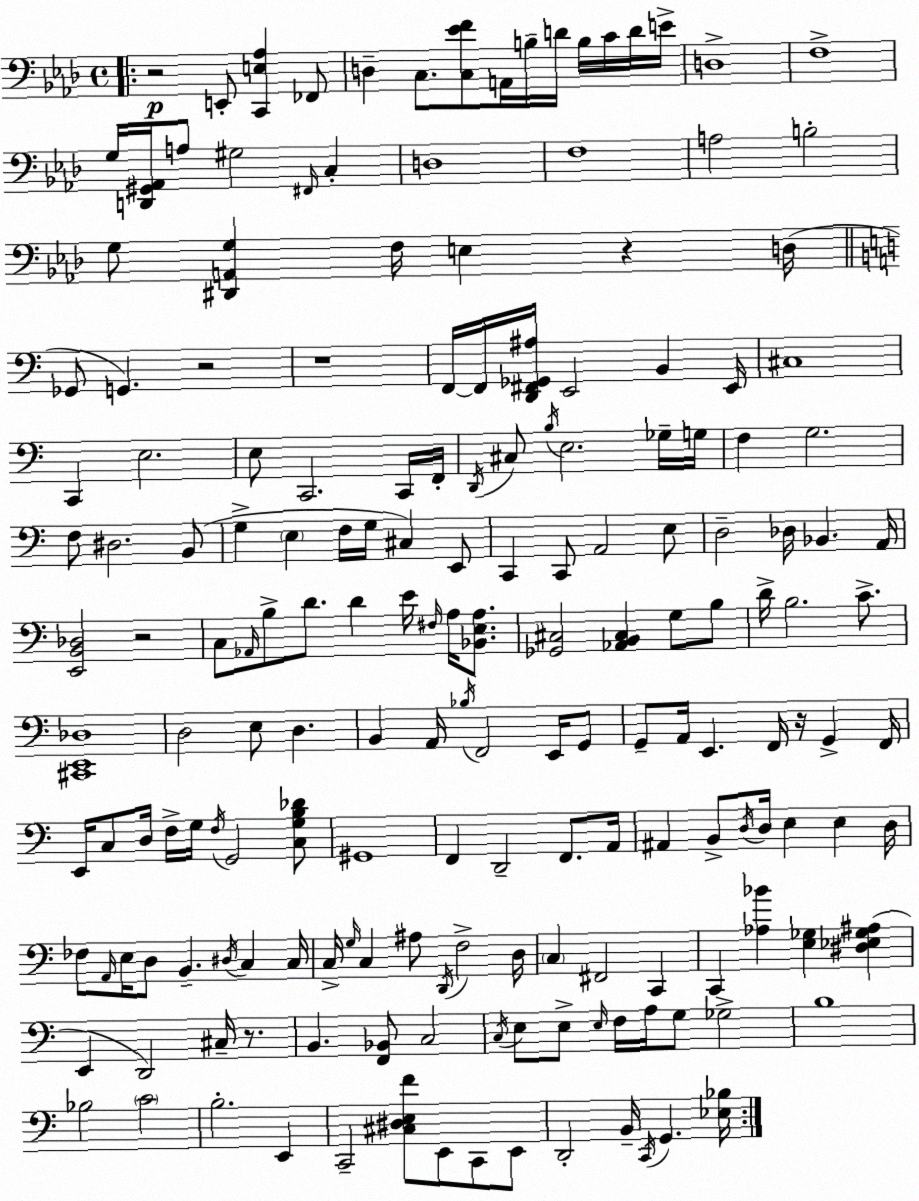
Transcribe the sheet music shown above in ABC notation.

X:1
T:
M:C
L:1/8
K:Ab clef=bass
|: !p!z4 .=E,, [C,,=E,A,]2 _F,, | !tenuto!=D,2 C,3/2 [C,EF] =A,,/2 !tenuto!=B,/2 =D/2 =B,/2 C/2 =D/2 !accent!=E/2 | !accent!=D,8 | !accent!F,8 |
G,/2 [=D,,^G,,A,,]/2 =A, ^G,4 {^F,,/2} .C,2 | =D,8 | F,8 | =A,4 .=B,4 |
G, [^D,,=A,,G,]2 F,/2 =E,2 z2 (=D,/2 ||
K:C clef=bass
_G,, =G,,3) z4 | z8 | F,,/2- F,,/2 [D,,^F,,_G,,^A,]/2 E,,4 B,,2 E,,/2 | ^C,8 |
C,,2 E,6 | E, C,,6 C,,/2 .F,,/2 | {/D,,/2} ^C, {/B,/2} E,6 !tenuto!_G,/2 =G,/2 | F,2 G,6 |
F, ^D,6 (B,, | !accent!G,2 E,2 F,/2 G,/2 ^C,2) E,, | C,,2 C,, A,,4 E, | !tenuto!D,4 _D,/2 _B,,3 A,,/2 |
[E,,B,,_D,]4 z4 | C, {_A,,/2} !accent!B, D3/2 D2 E/2 {^F,/2} =A,/2 [_B,,E,=A,]3/2 | [_G,,^C,]4 [_A,,B,,^C,]2 =G, B, | !accent!D/2 B,6 !accent!C3/2 |
[^C,,E,,_D,]8 | D,4 E, D,3 | B,,2 A,,/2 {/_B,/2} F,,4 E,,/2 G,, | !tenuto!G,, A,,/2 E,,3 F,,/2 z/2 !accent!G,,2 F,,/2 |
E,,/2 C, D,/2 !accent!F,/2 G,/2 {/F,/2} G,,4 [C,G,B,_D] | ^G,,8 | F,,2 !tenuto!D,,4 F,,3/2 A,,/2 | ^A,,2 !accent!B,, {/D,/2} D,/2 E,2 E,2 D,/2 |
_F, {A,,/2} E,/2 D, !tenuto!B,,3 {/^D,/2} C,2 C,/2 | !accent!C,/2 {G,/2} C,2 ^A, {/D,,/2} !accent!F,4 D,/2 | C,2 ^F,,4 C,,2 | C,,2 [_A,_B]2 [E,_G,]2 ([^D,_E,_G,^A,]2 |
E,,2 D,,4) !tenuto!^C,/2 z3/2 | B,,3 [F,,_B,,] C,4 | {/C,/2} E, !accent!E, {E,/2} F,/2 A,/2 G, !accent!_G,4 | B,8 |
_B,4 C4 | .B,6 E,,2 | !tenuto!C,,4 [^C,^D,E,F] E,, =C,, E,, | .D,,4 !tenuto!B,,/2 {/C,,/2} G,,3 [_E,_B,]/2 :|